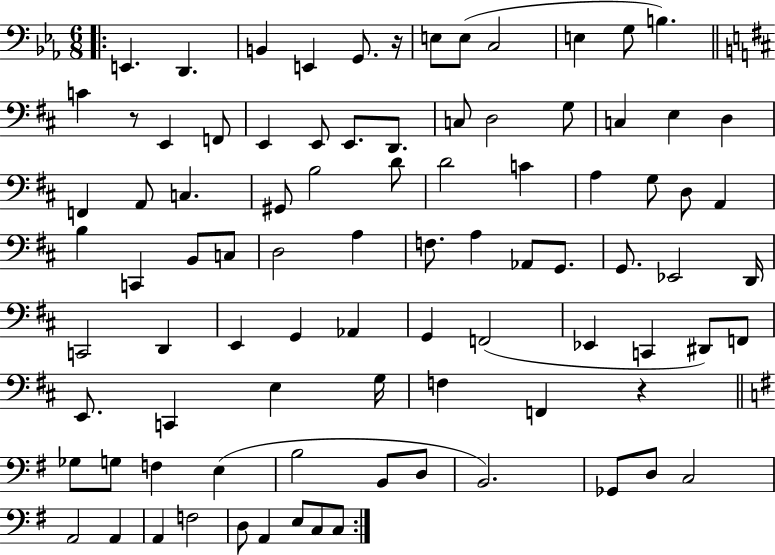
{
  \clef bass
  \numericTimeSignature
  \time 6/8
  \key ees \major
  \repeat volta 2 { \bar ".|:" e,4. d,4. | b,4 e,4 g,8. r16 | e8 e8( c2 | e4 g8 b4.) | \break \bar "||" \break \key d \major c'4 r8 e,4 f,8 | e,4 e,8 e,8. d,8. | c8 d2 g8 | c4 e4 d4 | \break f,4 a,8 c4. | gis,8 b2 d'8 | d'2 c'4 | a4 g8 d8 a,4 | \break b4 c,4 b,8 c8 | d2 a4 | f8. a4 aes,8 g,8. | g,8. ees,2 d,16 | \break c,2 d,4 | e,4 g,4 aes,4 | g,4 f,2( | ees,4 c,4 dis,8) f,8 | \break e,8. c,4 e4 g16 | f4 f,4 r4 | \bar "||" \break \key g \major ges8 g8 f4 e4( | b2 b,8 d8 | b,2.) | ges,8 d8 c2 | \break a,2 a,4 | a,4 f2 | d8 a,4 e8 c8 c8 | }
}